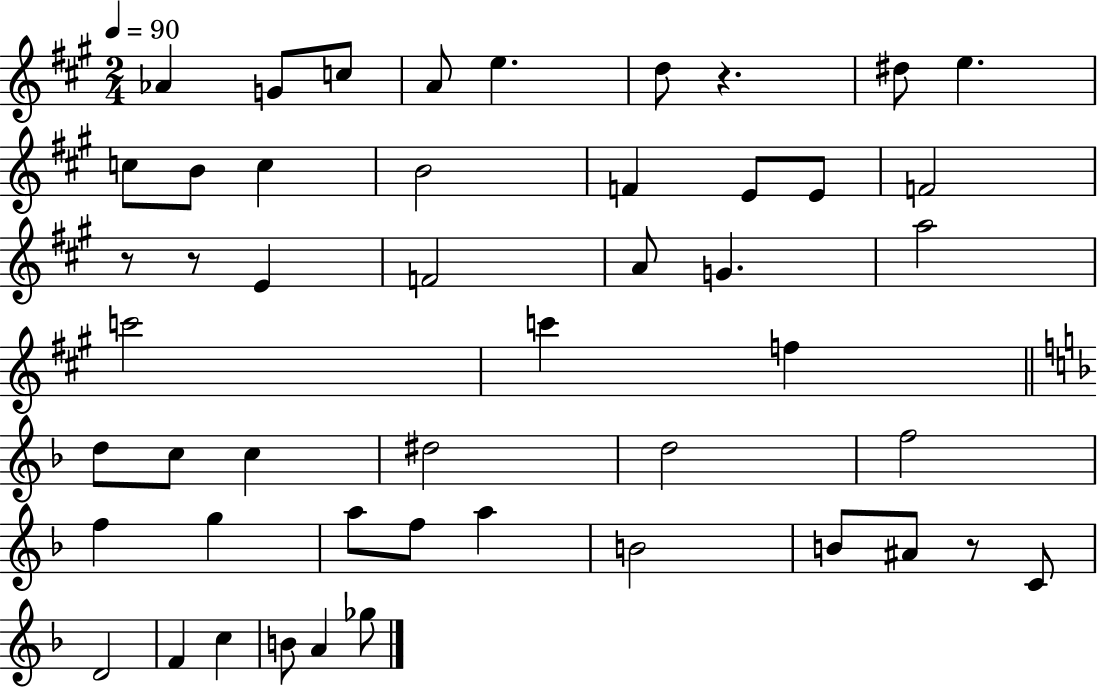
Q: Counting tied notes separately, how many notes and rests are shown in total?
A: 49